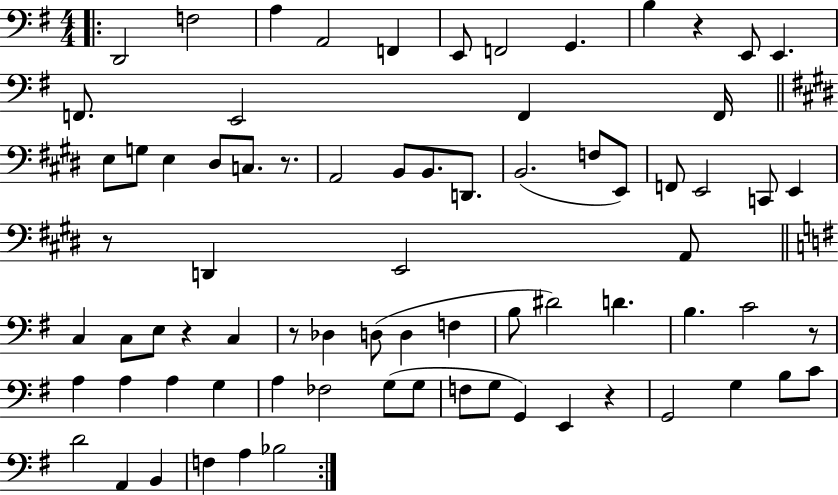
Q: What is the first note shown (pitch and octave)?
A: D2